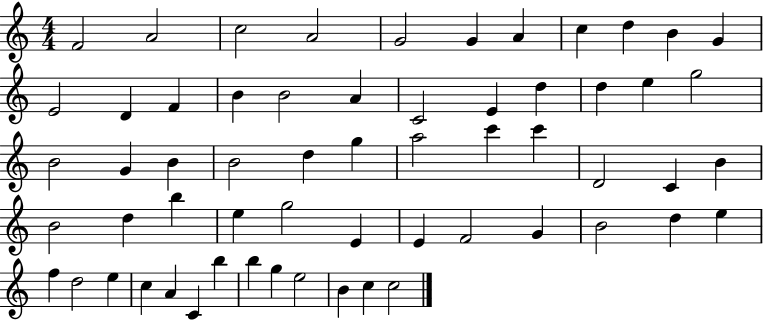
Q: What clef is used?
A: treble